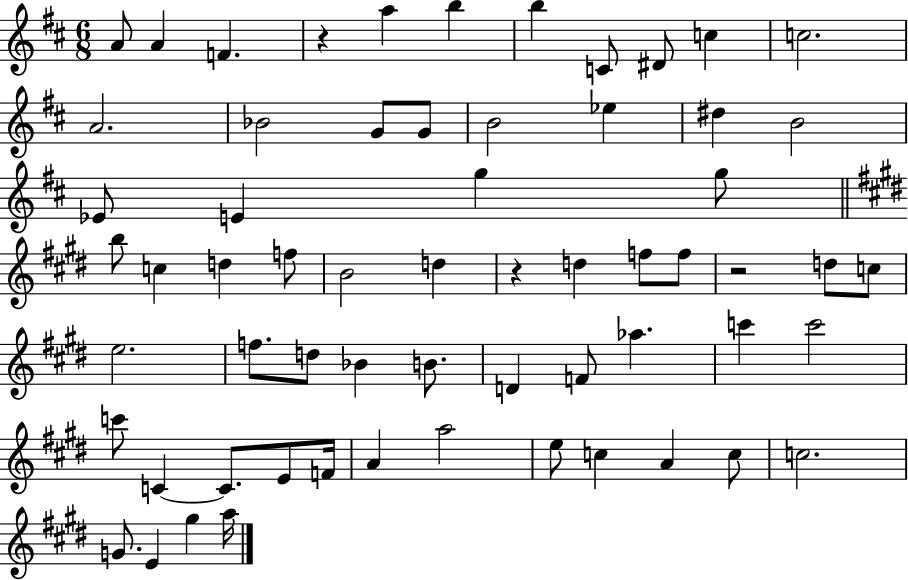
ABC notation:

X:1
T:
M:6/8
L:1/8
K:D
A A2 =F3 | z2 a2 b2 | b2 =C ^D =c2 | =c6 |
A6 | _B4 G G | B4 _e2 | ^d2 B4 |
_E =E2 g2 g ||
K:E
b =c2 =d2 =f | B4 =d2 | z2 =d2 =f =f | z4 =d =c |
e6 | =f3/2 =d _B2 =B3/2 | =D2 =F _a3 | =c'2 =c'4 |
=c' =C2- =C3/2 E =F/2 | A2 a4 | e =c2 A2 =c | =c6 |
=G3/2 E2 ^g2 a/2 |]